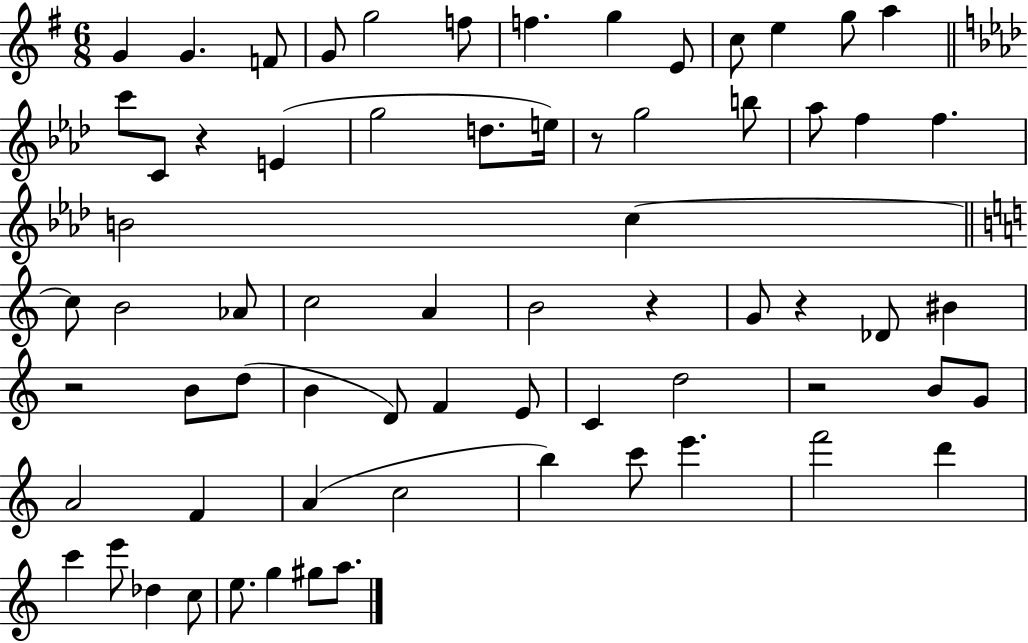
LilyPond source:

{
  \clef treble
  \numericTimeSignature
  \time 6/8
  \key g \major
  g'4 g'4. f'8 | g'8 g''2 f''8 | f''4. g''4 e'8 | c''8 e''4 g''8 a''4 | \break \bar "||" \break \key f \minor c'''8 c'8 r4 e'4( | g''2 d''8. e''16) | r8 g''2 b''8 | aes''8 f''4 f''4. | \break b'2 c''4~ | \bar "||" \break \key c \major c''8 b'2 aes'8 | c''2 a'4 | b'2 r4 | g'8 r4 des'8 bis'4 | \break r2 b'8 d''8( | b'4 d'8) f'4 e'8 | c'4 d''2 | r2 b'8 g'8 | \break a'2 f'4 | a'4( c''2 | b''4) c'''8 e'''4. | f'''2 d'''4 | \break c'''4 e'''8 des''4 c''8 | e''8. g''4 gis''8 a''8. | \bar "|."
}